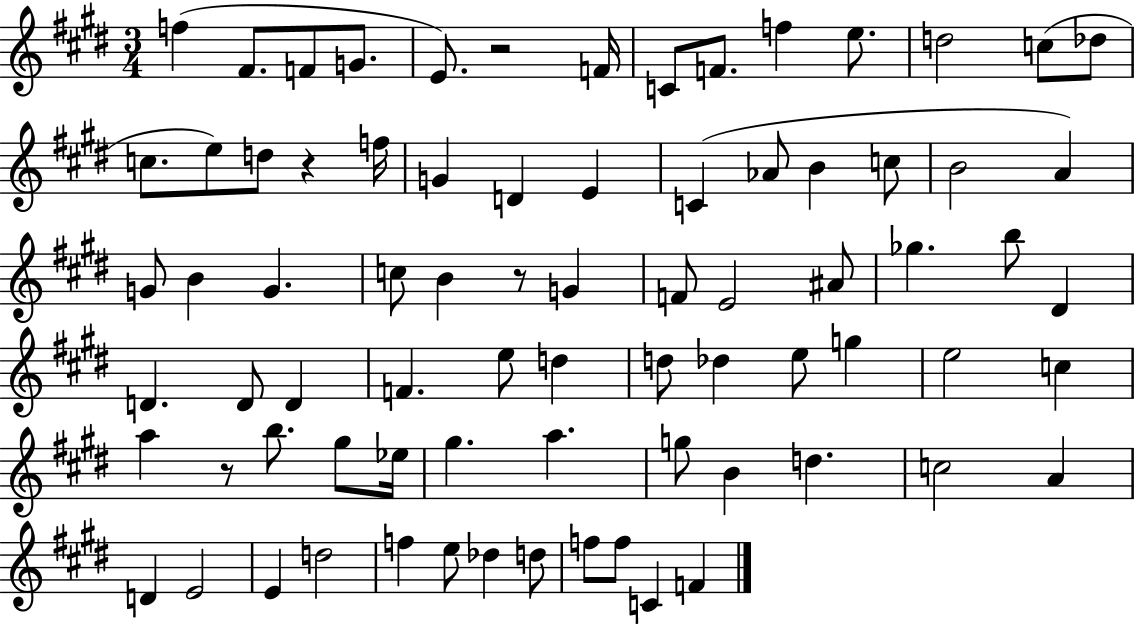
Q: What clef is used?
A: treble